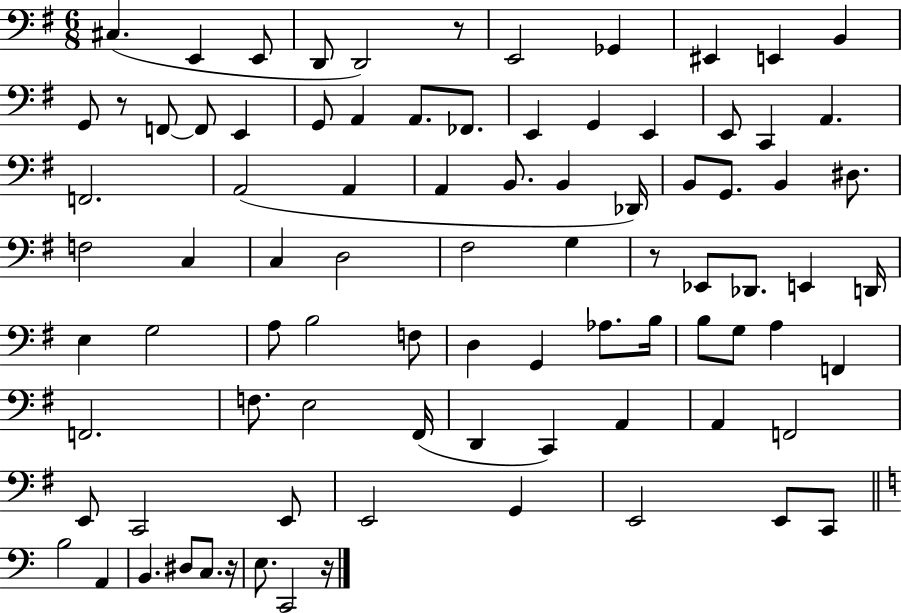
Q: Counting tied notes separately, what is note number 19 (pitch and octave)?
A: E2